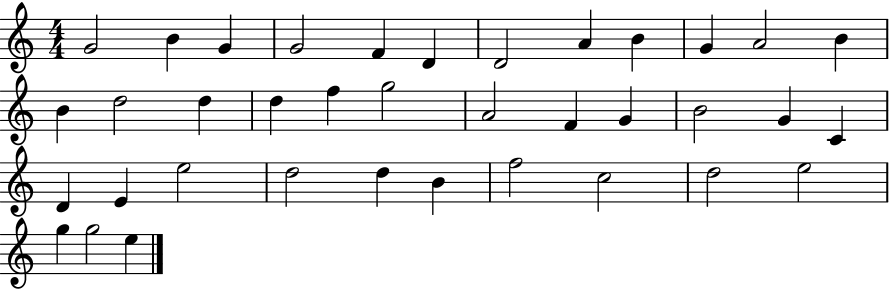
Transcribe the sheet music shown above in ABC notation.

X:1
T:
M:4/4
L:1/8
K:C
G4 B2 G2 | G4 F2 D2 | D4 A2 B2 | G2 A4 B2 |
B2 d4 d2 | d2 f2 g4 | A4 F2 G2 | B4 G2 C2 |
D2 E2 e4 | d4 d2 B2 | f4 c4 | d4 e4 |
g2 g4 e2 |]